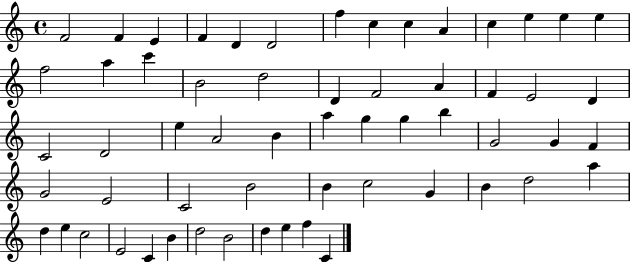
F4/h F4/q E4/q F4/q D4/q D4/h F5/q C5/q C5/q A4/q C5/q E5/q E5/q E5/q F5/h A5/q C6/q B4/h D5/h D4/q F4/h A4/q F4/q E4/h D4/q C4/h D4/h E5/q A4/h B4/q A5/q G5/q G5/q B5/q G4/h G4/q F4/q G4/h E4/h C4/h B4/h B4/q C5/h G4/q B4/q D5/h A5/q D5/q E5/q C5/h E4/h C4/q B4/q D5/h B4/h D5/q E5/q F5/q C4/q